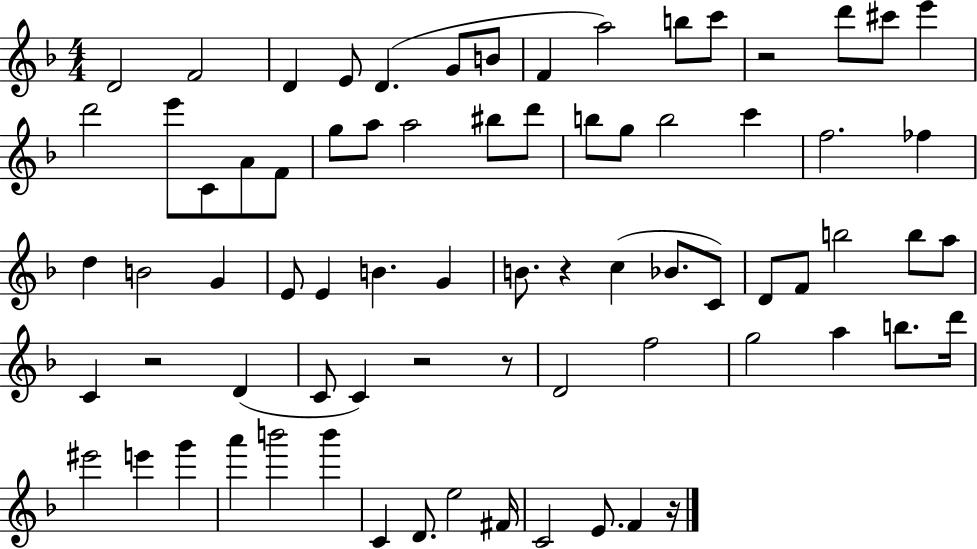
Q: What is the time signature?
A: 4/4